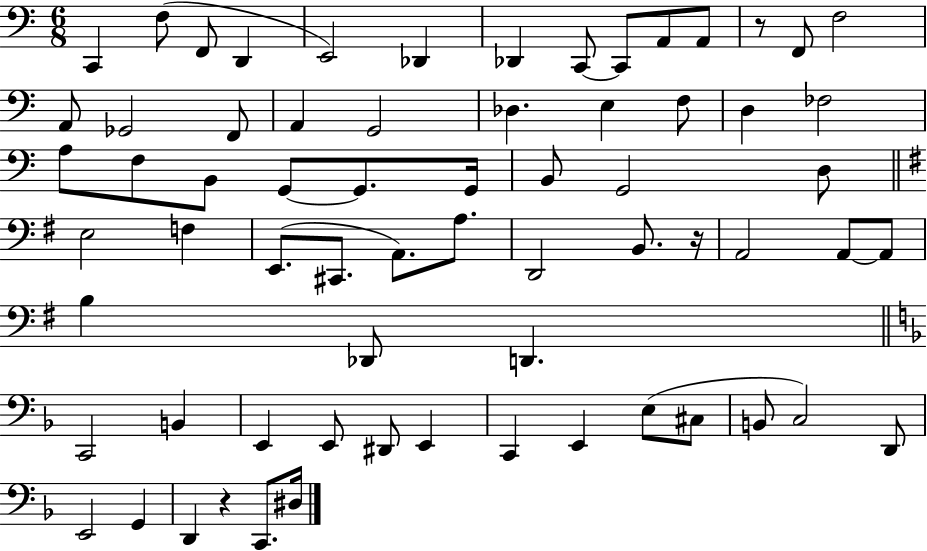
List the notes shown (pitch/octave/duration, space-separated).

C2/q F3/e F2/e D2/q E2/h Db2/q Db2/q C2/e C2/e A2/e A2/e R/e F2/e F3/h A2/e Gb2/h F2/e A2/q G2/h Db3/q. E3/q F3/e D3/q Fb3/h A3/e F3/e B2/e G2/e G2/e. G2/s B2/e G2/h D3/e E3/h F3/q E2/e. C#2/e. A2/e. A3/e. D2/h B2/e. R/s A2/h A2/e A2/e B3/q Db2/e D2/q. C2/h B2/q E2/q E2/e D#2/e E2/q C2/q E2/q E3/e C#3/e B2/e C3/h D2/e E2/h G2/q D2/q R/q C2/e. D#3/s